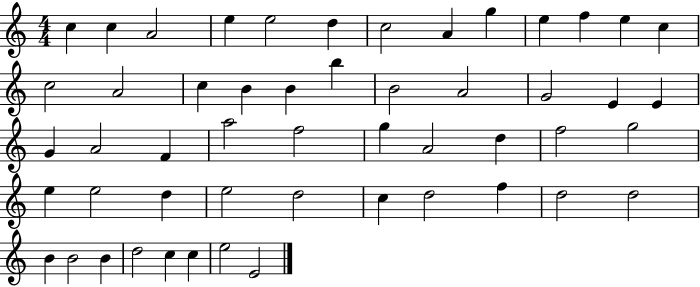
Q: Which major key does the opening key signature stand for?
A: C major